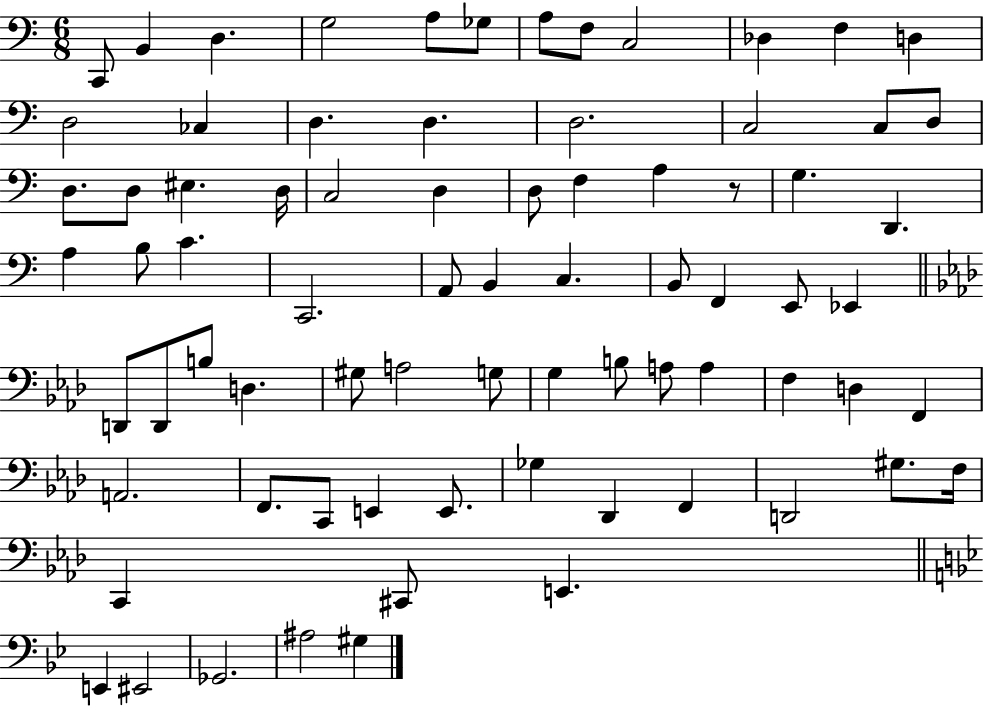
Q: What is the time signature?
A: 6/8